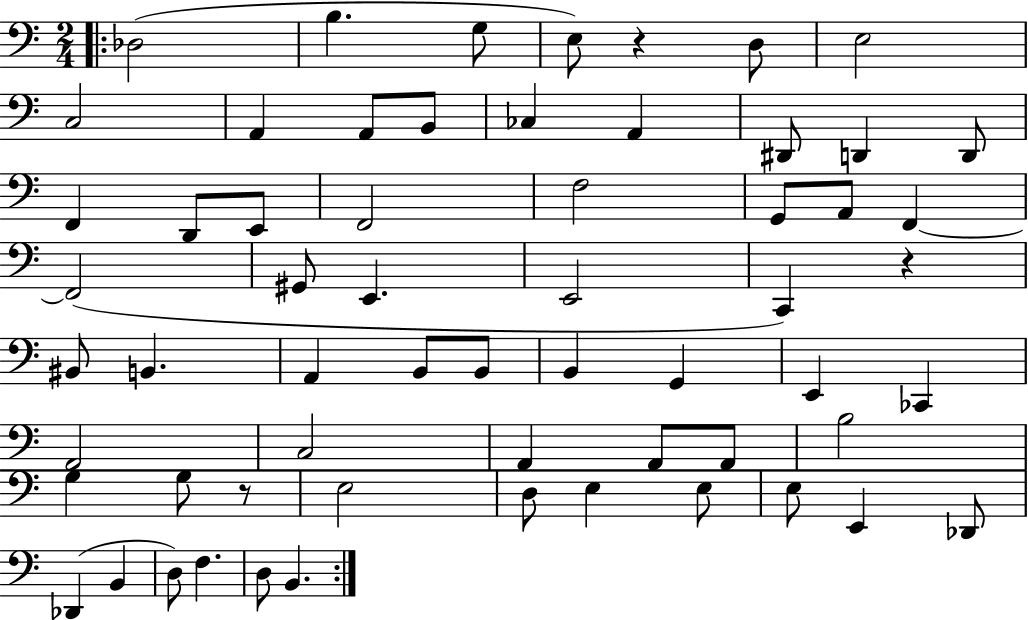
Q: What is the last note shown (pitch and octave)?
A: B2